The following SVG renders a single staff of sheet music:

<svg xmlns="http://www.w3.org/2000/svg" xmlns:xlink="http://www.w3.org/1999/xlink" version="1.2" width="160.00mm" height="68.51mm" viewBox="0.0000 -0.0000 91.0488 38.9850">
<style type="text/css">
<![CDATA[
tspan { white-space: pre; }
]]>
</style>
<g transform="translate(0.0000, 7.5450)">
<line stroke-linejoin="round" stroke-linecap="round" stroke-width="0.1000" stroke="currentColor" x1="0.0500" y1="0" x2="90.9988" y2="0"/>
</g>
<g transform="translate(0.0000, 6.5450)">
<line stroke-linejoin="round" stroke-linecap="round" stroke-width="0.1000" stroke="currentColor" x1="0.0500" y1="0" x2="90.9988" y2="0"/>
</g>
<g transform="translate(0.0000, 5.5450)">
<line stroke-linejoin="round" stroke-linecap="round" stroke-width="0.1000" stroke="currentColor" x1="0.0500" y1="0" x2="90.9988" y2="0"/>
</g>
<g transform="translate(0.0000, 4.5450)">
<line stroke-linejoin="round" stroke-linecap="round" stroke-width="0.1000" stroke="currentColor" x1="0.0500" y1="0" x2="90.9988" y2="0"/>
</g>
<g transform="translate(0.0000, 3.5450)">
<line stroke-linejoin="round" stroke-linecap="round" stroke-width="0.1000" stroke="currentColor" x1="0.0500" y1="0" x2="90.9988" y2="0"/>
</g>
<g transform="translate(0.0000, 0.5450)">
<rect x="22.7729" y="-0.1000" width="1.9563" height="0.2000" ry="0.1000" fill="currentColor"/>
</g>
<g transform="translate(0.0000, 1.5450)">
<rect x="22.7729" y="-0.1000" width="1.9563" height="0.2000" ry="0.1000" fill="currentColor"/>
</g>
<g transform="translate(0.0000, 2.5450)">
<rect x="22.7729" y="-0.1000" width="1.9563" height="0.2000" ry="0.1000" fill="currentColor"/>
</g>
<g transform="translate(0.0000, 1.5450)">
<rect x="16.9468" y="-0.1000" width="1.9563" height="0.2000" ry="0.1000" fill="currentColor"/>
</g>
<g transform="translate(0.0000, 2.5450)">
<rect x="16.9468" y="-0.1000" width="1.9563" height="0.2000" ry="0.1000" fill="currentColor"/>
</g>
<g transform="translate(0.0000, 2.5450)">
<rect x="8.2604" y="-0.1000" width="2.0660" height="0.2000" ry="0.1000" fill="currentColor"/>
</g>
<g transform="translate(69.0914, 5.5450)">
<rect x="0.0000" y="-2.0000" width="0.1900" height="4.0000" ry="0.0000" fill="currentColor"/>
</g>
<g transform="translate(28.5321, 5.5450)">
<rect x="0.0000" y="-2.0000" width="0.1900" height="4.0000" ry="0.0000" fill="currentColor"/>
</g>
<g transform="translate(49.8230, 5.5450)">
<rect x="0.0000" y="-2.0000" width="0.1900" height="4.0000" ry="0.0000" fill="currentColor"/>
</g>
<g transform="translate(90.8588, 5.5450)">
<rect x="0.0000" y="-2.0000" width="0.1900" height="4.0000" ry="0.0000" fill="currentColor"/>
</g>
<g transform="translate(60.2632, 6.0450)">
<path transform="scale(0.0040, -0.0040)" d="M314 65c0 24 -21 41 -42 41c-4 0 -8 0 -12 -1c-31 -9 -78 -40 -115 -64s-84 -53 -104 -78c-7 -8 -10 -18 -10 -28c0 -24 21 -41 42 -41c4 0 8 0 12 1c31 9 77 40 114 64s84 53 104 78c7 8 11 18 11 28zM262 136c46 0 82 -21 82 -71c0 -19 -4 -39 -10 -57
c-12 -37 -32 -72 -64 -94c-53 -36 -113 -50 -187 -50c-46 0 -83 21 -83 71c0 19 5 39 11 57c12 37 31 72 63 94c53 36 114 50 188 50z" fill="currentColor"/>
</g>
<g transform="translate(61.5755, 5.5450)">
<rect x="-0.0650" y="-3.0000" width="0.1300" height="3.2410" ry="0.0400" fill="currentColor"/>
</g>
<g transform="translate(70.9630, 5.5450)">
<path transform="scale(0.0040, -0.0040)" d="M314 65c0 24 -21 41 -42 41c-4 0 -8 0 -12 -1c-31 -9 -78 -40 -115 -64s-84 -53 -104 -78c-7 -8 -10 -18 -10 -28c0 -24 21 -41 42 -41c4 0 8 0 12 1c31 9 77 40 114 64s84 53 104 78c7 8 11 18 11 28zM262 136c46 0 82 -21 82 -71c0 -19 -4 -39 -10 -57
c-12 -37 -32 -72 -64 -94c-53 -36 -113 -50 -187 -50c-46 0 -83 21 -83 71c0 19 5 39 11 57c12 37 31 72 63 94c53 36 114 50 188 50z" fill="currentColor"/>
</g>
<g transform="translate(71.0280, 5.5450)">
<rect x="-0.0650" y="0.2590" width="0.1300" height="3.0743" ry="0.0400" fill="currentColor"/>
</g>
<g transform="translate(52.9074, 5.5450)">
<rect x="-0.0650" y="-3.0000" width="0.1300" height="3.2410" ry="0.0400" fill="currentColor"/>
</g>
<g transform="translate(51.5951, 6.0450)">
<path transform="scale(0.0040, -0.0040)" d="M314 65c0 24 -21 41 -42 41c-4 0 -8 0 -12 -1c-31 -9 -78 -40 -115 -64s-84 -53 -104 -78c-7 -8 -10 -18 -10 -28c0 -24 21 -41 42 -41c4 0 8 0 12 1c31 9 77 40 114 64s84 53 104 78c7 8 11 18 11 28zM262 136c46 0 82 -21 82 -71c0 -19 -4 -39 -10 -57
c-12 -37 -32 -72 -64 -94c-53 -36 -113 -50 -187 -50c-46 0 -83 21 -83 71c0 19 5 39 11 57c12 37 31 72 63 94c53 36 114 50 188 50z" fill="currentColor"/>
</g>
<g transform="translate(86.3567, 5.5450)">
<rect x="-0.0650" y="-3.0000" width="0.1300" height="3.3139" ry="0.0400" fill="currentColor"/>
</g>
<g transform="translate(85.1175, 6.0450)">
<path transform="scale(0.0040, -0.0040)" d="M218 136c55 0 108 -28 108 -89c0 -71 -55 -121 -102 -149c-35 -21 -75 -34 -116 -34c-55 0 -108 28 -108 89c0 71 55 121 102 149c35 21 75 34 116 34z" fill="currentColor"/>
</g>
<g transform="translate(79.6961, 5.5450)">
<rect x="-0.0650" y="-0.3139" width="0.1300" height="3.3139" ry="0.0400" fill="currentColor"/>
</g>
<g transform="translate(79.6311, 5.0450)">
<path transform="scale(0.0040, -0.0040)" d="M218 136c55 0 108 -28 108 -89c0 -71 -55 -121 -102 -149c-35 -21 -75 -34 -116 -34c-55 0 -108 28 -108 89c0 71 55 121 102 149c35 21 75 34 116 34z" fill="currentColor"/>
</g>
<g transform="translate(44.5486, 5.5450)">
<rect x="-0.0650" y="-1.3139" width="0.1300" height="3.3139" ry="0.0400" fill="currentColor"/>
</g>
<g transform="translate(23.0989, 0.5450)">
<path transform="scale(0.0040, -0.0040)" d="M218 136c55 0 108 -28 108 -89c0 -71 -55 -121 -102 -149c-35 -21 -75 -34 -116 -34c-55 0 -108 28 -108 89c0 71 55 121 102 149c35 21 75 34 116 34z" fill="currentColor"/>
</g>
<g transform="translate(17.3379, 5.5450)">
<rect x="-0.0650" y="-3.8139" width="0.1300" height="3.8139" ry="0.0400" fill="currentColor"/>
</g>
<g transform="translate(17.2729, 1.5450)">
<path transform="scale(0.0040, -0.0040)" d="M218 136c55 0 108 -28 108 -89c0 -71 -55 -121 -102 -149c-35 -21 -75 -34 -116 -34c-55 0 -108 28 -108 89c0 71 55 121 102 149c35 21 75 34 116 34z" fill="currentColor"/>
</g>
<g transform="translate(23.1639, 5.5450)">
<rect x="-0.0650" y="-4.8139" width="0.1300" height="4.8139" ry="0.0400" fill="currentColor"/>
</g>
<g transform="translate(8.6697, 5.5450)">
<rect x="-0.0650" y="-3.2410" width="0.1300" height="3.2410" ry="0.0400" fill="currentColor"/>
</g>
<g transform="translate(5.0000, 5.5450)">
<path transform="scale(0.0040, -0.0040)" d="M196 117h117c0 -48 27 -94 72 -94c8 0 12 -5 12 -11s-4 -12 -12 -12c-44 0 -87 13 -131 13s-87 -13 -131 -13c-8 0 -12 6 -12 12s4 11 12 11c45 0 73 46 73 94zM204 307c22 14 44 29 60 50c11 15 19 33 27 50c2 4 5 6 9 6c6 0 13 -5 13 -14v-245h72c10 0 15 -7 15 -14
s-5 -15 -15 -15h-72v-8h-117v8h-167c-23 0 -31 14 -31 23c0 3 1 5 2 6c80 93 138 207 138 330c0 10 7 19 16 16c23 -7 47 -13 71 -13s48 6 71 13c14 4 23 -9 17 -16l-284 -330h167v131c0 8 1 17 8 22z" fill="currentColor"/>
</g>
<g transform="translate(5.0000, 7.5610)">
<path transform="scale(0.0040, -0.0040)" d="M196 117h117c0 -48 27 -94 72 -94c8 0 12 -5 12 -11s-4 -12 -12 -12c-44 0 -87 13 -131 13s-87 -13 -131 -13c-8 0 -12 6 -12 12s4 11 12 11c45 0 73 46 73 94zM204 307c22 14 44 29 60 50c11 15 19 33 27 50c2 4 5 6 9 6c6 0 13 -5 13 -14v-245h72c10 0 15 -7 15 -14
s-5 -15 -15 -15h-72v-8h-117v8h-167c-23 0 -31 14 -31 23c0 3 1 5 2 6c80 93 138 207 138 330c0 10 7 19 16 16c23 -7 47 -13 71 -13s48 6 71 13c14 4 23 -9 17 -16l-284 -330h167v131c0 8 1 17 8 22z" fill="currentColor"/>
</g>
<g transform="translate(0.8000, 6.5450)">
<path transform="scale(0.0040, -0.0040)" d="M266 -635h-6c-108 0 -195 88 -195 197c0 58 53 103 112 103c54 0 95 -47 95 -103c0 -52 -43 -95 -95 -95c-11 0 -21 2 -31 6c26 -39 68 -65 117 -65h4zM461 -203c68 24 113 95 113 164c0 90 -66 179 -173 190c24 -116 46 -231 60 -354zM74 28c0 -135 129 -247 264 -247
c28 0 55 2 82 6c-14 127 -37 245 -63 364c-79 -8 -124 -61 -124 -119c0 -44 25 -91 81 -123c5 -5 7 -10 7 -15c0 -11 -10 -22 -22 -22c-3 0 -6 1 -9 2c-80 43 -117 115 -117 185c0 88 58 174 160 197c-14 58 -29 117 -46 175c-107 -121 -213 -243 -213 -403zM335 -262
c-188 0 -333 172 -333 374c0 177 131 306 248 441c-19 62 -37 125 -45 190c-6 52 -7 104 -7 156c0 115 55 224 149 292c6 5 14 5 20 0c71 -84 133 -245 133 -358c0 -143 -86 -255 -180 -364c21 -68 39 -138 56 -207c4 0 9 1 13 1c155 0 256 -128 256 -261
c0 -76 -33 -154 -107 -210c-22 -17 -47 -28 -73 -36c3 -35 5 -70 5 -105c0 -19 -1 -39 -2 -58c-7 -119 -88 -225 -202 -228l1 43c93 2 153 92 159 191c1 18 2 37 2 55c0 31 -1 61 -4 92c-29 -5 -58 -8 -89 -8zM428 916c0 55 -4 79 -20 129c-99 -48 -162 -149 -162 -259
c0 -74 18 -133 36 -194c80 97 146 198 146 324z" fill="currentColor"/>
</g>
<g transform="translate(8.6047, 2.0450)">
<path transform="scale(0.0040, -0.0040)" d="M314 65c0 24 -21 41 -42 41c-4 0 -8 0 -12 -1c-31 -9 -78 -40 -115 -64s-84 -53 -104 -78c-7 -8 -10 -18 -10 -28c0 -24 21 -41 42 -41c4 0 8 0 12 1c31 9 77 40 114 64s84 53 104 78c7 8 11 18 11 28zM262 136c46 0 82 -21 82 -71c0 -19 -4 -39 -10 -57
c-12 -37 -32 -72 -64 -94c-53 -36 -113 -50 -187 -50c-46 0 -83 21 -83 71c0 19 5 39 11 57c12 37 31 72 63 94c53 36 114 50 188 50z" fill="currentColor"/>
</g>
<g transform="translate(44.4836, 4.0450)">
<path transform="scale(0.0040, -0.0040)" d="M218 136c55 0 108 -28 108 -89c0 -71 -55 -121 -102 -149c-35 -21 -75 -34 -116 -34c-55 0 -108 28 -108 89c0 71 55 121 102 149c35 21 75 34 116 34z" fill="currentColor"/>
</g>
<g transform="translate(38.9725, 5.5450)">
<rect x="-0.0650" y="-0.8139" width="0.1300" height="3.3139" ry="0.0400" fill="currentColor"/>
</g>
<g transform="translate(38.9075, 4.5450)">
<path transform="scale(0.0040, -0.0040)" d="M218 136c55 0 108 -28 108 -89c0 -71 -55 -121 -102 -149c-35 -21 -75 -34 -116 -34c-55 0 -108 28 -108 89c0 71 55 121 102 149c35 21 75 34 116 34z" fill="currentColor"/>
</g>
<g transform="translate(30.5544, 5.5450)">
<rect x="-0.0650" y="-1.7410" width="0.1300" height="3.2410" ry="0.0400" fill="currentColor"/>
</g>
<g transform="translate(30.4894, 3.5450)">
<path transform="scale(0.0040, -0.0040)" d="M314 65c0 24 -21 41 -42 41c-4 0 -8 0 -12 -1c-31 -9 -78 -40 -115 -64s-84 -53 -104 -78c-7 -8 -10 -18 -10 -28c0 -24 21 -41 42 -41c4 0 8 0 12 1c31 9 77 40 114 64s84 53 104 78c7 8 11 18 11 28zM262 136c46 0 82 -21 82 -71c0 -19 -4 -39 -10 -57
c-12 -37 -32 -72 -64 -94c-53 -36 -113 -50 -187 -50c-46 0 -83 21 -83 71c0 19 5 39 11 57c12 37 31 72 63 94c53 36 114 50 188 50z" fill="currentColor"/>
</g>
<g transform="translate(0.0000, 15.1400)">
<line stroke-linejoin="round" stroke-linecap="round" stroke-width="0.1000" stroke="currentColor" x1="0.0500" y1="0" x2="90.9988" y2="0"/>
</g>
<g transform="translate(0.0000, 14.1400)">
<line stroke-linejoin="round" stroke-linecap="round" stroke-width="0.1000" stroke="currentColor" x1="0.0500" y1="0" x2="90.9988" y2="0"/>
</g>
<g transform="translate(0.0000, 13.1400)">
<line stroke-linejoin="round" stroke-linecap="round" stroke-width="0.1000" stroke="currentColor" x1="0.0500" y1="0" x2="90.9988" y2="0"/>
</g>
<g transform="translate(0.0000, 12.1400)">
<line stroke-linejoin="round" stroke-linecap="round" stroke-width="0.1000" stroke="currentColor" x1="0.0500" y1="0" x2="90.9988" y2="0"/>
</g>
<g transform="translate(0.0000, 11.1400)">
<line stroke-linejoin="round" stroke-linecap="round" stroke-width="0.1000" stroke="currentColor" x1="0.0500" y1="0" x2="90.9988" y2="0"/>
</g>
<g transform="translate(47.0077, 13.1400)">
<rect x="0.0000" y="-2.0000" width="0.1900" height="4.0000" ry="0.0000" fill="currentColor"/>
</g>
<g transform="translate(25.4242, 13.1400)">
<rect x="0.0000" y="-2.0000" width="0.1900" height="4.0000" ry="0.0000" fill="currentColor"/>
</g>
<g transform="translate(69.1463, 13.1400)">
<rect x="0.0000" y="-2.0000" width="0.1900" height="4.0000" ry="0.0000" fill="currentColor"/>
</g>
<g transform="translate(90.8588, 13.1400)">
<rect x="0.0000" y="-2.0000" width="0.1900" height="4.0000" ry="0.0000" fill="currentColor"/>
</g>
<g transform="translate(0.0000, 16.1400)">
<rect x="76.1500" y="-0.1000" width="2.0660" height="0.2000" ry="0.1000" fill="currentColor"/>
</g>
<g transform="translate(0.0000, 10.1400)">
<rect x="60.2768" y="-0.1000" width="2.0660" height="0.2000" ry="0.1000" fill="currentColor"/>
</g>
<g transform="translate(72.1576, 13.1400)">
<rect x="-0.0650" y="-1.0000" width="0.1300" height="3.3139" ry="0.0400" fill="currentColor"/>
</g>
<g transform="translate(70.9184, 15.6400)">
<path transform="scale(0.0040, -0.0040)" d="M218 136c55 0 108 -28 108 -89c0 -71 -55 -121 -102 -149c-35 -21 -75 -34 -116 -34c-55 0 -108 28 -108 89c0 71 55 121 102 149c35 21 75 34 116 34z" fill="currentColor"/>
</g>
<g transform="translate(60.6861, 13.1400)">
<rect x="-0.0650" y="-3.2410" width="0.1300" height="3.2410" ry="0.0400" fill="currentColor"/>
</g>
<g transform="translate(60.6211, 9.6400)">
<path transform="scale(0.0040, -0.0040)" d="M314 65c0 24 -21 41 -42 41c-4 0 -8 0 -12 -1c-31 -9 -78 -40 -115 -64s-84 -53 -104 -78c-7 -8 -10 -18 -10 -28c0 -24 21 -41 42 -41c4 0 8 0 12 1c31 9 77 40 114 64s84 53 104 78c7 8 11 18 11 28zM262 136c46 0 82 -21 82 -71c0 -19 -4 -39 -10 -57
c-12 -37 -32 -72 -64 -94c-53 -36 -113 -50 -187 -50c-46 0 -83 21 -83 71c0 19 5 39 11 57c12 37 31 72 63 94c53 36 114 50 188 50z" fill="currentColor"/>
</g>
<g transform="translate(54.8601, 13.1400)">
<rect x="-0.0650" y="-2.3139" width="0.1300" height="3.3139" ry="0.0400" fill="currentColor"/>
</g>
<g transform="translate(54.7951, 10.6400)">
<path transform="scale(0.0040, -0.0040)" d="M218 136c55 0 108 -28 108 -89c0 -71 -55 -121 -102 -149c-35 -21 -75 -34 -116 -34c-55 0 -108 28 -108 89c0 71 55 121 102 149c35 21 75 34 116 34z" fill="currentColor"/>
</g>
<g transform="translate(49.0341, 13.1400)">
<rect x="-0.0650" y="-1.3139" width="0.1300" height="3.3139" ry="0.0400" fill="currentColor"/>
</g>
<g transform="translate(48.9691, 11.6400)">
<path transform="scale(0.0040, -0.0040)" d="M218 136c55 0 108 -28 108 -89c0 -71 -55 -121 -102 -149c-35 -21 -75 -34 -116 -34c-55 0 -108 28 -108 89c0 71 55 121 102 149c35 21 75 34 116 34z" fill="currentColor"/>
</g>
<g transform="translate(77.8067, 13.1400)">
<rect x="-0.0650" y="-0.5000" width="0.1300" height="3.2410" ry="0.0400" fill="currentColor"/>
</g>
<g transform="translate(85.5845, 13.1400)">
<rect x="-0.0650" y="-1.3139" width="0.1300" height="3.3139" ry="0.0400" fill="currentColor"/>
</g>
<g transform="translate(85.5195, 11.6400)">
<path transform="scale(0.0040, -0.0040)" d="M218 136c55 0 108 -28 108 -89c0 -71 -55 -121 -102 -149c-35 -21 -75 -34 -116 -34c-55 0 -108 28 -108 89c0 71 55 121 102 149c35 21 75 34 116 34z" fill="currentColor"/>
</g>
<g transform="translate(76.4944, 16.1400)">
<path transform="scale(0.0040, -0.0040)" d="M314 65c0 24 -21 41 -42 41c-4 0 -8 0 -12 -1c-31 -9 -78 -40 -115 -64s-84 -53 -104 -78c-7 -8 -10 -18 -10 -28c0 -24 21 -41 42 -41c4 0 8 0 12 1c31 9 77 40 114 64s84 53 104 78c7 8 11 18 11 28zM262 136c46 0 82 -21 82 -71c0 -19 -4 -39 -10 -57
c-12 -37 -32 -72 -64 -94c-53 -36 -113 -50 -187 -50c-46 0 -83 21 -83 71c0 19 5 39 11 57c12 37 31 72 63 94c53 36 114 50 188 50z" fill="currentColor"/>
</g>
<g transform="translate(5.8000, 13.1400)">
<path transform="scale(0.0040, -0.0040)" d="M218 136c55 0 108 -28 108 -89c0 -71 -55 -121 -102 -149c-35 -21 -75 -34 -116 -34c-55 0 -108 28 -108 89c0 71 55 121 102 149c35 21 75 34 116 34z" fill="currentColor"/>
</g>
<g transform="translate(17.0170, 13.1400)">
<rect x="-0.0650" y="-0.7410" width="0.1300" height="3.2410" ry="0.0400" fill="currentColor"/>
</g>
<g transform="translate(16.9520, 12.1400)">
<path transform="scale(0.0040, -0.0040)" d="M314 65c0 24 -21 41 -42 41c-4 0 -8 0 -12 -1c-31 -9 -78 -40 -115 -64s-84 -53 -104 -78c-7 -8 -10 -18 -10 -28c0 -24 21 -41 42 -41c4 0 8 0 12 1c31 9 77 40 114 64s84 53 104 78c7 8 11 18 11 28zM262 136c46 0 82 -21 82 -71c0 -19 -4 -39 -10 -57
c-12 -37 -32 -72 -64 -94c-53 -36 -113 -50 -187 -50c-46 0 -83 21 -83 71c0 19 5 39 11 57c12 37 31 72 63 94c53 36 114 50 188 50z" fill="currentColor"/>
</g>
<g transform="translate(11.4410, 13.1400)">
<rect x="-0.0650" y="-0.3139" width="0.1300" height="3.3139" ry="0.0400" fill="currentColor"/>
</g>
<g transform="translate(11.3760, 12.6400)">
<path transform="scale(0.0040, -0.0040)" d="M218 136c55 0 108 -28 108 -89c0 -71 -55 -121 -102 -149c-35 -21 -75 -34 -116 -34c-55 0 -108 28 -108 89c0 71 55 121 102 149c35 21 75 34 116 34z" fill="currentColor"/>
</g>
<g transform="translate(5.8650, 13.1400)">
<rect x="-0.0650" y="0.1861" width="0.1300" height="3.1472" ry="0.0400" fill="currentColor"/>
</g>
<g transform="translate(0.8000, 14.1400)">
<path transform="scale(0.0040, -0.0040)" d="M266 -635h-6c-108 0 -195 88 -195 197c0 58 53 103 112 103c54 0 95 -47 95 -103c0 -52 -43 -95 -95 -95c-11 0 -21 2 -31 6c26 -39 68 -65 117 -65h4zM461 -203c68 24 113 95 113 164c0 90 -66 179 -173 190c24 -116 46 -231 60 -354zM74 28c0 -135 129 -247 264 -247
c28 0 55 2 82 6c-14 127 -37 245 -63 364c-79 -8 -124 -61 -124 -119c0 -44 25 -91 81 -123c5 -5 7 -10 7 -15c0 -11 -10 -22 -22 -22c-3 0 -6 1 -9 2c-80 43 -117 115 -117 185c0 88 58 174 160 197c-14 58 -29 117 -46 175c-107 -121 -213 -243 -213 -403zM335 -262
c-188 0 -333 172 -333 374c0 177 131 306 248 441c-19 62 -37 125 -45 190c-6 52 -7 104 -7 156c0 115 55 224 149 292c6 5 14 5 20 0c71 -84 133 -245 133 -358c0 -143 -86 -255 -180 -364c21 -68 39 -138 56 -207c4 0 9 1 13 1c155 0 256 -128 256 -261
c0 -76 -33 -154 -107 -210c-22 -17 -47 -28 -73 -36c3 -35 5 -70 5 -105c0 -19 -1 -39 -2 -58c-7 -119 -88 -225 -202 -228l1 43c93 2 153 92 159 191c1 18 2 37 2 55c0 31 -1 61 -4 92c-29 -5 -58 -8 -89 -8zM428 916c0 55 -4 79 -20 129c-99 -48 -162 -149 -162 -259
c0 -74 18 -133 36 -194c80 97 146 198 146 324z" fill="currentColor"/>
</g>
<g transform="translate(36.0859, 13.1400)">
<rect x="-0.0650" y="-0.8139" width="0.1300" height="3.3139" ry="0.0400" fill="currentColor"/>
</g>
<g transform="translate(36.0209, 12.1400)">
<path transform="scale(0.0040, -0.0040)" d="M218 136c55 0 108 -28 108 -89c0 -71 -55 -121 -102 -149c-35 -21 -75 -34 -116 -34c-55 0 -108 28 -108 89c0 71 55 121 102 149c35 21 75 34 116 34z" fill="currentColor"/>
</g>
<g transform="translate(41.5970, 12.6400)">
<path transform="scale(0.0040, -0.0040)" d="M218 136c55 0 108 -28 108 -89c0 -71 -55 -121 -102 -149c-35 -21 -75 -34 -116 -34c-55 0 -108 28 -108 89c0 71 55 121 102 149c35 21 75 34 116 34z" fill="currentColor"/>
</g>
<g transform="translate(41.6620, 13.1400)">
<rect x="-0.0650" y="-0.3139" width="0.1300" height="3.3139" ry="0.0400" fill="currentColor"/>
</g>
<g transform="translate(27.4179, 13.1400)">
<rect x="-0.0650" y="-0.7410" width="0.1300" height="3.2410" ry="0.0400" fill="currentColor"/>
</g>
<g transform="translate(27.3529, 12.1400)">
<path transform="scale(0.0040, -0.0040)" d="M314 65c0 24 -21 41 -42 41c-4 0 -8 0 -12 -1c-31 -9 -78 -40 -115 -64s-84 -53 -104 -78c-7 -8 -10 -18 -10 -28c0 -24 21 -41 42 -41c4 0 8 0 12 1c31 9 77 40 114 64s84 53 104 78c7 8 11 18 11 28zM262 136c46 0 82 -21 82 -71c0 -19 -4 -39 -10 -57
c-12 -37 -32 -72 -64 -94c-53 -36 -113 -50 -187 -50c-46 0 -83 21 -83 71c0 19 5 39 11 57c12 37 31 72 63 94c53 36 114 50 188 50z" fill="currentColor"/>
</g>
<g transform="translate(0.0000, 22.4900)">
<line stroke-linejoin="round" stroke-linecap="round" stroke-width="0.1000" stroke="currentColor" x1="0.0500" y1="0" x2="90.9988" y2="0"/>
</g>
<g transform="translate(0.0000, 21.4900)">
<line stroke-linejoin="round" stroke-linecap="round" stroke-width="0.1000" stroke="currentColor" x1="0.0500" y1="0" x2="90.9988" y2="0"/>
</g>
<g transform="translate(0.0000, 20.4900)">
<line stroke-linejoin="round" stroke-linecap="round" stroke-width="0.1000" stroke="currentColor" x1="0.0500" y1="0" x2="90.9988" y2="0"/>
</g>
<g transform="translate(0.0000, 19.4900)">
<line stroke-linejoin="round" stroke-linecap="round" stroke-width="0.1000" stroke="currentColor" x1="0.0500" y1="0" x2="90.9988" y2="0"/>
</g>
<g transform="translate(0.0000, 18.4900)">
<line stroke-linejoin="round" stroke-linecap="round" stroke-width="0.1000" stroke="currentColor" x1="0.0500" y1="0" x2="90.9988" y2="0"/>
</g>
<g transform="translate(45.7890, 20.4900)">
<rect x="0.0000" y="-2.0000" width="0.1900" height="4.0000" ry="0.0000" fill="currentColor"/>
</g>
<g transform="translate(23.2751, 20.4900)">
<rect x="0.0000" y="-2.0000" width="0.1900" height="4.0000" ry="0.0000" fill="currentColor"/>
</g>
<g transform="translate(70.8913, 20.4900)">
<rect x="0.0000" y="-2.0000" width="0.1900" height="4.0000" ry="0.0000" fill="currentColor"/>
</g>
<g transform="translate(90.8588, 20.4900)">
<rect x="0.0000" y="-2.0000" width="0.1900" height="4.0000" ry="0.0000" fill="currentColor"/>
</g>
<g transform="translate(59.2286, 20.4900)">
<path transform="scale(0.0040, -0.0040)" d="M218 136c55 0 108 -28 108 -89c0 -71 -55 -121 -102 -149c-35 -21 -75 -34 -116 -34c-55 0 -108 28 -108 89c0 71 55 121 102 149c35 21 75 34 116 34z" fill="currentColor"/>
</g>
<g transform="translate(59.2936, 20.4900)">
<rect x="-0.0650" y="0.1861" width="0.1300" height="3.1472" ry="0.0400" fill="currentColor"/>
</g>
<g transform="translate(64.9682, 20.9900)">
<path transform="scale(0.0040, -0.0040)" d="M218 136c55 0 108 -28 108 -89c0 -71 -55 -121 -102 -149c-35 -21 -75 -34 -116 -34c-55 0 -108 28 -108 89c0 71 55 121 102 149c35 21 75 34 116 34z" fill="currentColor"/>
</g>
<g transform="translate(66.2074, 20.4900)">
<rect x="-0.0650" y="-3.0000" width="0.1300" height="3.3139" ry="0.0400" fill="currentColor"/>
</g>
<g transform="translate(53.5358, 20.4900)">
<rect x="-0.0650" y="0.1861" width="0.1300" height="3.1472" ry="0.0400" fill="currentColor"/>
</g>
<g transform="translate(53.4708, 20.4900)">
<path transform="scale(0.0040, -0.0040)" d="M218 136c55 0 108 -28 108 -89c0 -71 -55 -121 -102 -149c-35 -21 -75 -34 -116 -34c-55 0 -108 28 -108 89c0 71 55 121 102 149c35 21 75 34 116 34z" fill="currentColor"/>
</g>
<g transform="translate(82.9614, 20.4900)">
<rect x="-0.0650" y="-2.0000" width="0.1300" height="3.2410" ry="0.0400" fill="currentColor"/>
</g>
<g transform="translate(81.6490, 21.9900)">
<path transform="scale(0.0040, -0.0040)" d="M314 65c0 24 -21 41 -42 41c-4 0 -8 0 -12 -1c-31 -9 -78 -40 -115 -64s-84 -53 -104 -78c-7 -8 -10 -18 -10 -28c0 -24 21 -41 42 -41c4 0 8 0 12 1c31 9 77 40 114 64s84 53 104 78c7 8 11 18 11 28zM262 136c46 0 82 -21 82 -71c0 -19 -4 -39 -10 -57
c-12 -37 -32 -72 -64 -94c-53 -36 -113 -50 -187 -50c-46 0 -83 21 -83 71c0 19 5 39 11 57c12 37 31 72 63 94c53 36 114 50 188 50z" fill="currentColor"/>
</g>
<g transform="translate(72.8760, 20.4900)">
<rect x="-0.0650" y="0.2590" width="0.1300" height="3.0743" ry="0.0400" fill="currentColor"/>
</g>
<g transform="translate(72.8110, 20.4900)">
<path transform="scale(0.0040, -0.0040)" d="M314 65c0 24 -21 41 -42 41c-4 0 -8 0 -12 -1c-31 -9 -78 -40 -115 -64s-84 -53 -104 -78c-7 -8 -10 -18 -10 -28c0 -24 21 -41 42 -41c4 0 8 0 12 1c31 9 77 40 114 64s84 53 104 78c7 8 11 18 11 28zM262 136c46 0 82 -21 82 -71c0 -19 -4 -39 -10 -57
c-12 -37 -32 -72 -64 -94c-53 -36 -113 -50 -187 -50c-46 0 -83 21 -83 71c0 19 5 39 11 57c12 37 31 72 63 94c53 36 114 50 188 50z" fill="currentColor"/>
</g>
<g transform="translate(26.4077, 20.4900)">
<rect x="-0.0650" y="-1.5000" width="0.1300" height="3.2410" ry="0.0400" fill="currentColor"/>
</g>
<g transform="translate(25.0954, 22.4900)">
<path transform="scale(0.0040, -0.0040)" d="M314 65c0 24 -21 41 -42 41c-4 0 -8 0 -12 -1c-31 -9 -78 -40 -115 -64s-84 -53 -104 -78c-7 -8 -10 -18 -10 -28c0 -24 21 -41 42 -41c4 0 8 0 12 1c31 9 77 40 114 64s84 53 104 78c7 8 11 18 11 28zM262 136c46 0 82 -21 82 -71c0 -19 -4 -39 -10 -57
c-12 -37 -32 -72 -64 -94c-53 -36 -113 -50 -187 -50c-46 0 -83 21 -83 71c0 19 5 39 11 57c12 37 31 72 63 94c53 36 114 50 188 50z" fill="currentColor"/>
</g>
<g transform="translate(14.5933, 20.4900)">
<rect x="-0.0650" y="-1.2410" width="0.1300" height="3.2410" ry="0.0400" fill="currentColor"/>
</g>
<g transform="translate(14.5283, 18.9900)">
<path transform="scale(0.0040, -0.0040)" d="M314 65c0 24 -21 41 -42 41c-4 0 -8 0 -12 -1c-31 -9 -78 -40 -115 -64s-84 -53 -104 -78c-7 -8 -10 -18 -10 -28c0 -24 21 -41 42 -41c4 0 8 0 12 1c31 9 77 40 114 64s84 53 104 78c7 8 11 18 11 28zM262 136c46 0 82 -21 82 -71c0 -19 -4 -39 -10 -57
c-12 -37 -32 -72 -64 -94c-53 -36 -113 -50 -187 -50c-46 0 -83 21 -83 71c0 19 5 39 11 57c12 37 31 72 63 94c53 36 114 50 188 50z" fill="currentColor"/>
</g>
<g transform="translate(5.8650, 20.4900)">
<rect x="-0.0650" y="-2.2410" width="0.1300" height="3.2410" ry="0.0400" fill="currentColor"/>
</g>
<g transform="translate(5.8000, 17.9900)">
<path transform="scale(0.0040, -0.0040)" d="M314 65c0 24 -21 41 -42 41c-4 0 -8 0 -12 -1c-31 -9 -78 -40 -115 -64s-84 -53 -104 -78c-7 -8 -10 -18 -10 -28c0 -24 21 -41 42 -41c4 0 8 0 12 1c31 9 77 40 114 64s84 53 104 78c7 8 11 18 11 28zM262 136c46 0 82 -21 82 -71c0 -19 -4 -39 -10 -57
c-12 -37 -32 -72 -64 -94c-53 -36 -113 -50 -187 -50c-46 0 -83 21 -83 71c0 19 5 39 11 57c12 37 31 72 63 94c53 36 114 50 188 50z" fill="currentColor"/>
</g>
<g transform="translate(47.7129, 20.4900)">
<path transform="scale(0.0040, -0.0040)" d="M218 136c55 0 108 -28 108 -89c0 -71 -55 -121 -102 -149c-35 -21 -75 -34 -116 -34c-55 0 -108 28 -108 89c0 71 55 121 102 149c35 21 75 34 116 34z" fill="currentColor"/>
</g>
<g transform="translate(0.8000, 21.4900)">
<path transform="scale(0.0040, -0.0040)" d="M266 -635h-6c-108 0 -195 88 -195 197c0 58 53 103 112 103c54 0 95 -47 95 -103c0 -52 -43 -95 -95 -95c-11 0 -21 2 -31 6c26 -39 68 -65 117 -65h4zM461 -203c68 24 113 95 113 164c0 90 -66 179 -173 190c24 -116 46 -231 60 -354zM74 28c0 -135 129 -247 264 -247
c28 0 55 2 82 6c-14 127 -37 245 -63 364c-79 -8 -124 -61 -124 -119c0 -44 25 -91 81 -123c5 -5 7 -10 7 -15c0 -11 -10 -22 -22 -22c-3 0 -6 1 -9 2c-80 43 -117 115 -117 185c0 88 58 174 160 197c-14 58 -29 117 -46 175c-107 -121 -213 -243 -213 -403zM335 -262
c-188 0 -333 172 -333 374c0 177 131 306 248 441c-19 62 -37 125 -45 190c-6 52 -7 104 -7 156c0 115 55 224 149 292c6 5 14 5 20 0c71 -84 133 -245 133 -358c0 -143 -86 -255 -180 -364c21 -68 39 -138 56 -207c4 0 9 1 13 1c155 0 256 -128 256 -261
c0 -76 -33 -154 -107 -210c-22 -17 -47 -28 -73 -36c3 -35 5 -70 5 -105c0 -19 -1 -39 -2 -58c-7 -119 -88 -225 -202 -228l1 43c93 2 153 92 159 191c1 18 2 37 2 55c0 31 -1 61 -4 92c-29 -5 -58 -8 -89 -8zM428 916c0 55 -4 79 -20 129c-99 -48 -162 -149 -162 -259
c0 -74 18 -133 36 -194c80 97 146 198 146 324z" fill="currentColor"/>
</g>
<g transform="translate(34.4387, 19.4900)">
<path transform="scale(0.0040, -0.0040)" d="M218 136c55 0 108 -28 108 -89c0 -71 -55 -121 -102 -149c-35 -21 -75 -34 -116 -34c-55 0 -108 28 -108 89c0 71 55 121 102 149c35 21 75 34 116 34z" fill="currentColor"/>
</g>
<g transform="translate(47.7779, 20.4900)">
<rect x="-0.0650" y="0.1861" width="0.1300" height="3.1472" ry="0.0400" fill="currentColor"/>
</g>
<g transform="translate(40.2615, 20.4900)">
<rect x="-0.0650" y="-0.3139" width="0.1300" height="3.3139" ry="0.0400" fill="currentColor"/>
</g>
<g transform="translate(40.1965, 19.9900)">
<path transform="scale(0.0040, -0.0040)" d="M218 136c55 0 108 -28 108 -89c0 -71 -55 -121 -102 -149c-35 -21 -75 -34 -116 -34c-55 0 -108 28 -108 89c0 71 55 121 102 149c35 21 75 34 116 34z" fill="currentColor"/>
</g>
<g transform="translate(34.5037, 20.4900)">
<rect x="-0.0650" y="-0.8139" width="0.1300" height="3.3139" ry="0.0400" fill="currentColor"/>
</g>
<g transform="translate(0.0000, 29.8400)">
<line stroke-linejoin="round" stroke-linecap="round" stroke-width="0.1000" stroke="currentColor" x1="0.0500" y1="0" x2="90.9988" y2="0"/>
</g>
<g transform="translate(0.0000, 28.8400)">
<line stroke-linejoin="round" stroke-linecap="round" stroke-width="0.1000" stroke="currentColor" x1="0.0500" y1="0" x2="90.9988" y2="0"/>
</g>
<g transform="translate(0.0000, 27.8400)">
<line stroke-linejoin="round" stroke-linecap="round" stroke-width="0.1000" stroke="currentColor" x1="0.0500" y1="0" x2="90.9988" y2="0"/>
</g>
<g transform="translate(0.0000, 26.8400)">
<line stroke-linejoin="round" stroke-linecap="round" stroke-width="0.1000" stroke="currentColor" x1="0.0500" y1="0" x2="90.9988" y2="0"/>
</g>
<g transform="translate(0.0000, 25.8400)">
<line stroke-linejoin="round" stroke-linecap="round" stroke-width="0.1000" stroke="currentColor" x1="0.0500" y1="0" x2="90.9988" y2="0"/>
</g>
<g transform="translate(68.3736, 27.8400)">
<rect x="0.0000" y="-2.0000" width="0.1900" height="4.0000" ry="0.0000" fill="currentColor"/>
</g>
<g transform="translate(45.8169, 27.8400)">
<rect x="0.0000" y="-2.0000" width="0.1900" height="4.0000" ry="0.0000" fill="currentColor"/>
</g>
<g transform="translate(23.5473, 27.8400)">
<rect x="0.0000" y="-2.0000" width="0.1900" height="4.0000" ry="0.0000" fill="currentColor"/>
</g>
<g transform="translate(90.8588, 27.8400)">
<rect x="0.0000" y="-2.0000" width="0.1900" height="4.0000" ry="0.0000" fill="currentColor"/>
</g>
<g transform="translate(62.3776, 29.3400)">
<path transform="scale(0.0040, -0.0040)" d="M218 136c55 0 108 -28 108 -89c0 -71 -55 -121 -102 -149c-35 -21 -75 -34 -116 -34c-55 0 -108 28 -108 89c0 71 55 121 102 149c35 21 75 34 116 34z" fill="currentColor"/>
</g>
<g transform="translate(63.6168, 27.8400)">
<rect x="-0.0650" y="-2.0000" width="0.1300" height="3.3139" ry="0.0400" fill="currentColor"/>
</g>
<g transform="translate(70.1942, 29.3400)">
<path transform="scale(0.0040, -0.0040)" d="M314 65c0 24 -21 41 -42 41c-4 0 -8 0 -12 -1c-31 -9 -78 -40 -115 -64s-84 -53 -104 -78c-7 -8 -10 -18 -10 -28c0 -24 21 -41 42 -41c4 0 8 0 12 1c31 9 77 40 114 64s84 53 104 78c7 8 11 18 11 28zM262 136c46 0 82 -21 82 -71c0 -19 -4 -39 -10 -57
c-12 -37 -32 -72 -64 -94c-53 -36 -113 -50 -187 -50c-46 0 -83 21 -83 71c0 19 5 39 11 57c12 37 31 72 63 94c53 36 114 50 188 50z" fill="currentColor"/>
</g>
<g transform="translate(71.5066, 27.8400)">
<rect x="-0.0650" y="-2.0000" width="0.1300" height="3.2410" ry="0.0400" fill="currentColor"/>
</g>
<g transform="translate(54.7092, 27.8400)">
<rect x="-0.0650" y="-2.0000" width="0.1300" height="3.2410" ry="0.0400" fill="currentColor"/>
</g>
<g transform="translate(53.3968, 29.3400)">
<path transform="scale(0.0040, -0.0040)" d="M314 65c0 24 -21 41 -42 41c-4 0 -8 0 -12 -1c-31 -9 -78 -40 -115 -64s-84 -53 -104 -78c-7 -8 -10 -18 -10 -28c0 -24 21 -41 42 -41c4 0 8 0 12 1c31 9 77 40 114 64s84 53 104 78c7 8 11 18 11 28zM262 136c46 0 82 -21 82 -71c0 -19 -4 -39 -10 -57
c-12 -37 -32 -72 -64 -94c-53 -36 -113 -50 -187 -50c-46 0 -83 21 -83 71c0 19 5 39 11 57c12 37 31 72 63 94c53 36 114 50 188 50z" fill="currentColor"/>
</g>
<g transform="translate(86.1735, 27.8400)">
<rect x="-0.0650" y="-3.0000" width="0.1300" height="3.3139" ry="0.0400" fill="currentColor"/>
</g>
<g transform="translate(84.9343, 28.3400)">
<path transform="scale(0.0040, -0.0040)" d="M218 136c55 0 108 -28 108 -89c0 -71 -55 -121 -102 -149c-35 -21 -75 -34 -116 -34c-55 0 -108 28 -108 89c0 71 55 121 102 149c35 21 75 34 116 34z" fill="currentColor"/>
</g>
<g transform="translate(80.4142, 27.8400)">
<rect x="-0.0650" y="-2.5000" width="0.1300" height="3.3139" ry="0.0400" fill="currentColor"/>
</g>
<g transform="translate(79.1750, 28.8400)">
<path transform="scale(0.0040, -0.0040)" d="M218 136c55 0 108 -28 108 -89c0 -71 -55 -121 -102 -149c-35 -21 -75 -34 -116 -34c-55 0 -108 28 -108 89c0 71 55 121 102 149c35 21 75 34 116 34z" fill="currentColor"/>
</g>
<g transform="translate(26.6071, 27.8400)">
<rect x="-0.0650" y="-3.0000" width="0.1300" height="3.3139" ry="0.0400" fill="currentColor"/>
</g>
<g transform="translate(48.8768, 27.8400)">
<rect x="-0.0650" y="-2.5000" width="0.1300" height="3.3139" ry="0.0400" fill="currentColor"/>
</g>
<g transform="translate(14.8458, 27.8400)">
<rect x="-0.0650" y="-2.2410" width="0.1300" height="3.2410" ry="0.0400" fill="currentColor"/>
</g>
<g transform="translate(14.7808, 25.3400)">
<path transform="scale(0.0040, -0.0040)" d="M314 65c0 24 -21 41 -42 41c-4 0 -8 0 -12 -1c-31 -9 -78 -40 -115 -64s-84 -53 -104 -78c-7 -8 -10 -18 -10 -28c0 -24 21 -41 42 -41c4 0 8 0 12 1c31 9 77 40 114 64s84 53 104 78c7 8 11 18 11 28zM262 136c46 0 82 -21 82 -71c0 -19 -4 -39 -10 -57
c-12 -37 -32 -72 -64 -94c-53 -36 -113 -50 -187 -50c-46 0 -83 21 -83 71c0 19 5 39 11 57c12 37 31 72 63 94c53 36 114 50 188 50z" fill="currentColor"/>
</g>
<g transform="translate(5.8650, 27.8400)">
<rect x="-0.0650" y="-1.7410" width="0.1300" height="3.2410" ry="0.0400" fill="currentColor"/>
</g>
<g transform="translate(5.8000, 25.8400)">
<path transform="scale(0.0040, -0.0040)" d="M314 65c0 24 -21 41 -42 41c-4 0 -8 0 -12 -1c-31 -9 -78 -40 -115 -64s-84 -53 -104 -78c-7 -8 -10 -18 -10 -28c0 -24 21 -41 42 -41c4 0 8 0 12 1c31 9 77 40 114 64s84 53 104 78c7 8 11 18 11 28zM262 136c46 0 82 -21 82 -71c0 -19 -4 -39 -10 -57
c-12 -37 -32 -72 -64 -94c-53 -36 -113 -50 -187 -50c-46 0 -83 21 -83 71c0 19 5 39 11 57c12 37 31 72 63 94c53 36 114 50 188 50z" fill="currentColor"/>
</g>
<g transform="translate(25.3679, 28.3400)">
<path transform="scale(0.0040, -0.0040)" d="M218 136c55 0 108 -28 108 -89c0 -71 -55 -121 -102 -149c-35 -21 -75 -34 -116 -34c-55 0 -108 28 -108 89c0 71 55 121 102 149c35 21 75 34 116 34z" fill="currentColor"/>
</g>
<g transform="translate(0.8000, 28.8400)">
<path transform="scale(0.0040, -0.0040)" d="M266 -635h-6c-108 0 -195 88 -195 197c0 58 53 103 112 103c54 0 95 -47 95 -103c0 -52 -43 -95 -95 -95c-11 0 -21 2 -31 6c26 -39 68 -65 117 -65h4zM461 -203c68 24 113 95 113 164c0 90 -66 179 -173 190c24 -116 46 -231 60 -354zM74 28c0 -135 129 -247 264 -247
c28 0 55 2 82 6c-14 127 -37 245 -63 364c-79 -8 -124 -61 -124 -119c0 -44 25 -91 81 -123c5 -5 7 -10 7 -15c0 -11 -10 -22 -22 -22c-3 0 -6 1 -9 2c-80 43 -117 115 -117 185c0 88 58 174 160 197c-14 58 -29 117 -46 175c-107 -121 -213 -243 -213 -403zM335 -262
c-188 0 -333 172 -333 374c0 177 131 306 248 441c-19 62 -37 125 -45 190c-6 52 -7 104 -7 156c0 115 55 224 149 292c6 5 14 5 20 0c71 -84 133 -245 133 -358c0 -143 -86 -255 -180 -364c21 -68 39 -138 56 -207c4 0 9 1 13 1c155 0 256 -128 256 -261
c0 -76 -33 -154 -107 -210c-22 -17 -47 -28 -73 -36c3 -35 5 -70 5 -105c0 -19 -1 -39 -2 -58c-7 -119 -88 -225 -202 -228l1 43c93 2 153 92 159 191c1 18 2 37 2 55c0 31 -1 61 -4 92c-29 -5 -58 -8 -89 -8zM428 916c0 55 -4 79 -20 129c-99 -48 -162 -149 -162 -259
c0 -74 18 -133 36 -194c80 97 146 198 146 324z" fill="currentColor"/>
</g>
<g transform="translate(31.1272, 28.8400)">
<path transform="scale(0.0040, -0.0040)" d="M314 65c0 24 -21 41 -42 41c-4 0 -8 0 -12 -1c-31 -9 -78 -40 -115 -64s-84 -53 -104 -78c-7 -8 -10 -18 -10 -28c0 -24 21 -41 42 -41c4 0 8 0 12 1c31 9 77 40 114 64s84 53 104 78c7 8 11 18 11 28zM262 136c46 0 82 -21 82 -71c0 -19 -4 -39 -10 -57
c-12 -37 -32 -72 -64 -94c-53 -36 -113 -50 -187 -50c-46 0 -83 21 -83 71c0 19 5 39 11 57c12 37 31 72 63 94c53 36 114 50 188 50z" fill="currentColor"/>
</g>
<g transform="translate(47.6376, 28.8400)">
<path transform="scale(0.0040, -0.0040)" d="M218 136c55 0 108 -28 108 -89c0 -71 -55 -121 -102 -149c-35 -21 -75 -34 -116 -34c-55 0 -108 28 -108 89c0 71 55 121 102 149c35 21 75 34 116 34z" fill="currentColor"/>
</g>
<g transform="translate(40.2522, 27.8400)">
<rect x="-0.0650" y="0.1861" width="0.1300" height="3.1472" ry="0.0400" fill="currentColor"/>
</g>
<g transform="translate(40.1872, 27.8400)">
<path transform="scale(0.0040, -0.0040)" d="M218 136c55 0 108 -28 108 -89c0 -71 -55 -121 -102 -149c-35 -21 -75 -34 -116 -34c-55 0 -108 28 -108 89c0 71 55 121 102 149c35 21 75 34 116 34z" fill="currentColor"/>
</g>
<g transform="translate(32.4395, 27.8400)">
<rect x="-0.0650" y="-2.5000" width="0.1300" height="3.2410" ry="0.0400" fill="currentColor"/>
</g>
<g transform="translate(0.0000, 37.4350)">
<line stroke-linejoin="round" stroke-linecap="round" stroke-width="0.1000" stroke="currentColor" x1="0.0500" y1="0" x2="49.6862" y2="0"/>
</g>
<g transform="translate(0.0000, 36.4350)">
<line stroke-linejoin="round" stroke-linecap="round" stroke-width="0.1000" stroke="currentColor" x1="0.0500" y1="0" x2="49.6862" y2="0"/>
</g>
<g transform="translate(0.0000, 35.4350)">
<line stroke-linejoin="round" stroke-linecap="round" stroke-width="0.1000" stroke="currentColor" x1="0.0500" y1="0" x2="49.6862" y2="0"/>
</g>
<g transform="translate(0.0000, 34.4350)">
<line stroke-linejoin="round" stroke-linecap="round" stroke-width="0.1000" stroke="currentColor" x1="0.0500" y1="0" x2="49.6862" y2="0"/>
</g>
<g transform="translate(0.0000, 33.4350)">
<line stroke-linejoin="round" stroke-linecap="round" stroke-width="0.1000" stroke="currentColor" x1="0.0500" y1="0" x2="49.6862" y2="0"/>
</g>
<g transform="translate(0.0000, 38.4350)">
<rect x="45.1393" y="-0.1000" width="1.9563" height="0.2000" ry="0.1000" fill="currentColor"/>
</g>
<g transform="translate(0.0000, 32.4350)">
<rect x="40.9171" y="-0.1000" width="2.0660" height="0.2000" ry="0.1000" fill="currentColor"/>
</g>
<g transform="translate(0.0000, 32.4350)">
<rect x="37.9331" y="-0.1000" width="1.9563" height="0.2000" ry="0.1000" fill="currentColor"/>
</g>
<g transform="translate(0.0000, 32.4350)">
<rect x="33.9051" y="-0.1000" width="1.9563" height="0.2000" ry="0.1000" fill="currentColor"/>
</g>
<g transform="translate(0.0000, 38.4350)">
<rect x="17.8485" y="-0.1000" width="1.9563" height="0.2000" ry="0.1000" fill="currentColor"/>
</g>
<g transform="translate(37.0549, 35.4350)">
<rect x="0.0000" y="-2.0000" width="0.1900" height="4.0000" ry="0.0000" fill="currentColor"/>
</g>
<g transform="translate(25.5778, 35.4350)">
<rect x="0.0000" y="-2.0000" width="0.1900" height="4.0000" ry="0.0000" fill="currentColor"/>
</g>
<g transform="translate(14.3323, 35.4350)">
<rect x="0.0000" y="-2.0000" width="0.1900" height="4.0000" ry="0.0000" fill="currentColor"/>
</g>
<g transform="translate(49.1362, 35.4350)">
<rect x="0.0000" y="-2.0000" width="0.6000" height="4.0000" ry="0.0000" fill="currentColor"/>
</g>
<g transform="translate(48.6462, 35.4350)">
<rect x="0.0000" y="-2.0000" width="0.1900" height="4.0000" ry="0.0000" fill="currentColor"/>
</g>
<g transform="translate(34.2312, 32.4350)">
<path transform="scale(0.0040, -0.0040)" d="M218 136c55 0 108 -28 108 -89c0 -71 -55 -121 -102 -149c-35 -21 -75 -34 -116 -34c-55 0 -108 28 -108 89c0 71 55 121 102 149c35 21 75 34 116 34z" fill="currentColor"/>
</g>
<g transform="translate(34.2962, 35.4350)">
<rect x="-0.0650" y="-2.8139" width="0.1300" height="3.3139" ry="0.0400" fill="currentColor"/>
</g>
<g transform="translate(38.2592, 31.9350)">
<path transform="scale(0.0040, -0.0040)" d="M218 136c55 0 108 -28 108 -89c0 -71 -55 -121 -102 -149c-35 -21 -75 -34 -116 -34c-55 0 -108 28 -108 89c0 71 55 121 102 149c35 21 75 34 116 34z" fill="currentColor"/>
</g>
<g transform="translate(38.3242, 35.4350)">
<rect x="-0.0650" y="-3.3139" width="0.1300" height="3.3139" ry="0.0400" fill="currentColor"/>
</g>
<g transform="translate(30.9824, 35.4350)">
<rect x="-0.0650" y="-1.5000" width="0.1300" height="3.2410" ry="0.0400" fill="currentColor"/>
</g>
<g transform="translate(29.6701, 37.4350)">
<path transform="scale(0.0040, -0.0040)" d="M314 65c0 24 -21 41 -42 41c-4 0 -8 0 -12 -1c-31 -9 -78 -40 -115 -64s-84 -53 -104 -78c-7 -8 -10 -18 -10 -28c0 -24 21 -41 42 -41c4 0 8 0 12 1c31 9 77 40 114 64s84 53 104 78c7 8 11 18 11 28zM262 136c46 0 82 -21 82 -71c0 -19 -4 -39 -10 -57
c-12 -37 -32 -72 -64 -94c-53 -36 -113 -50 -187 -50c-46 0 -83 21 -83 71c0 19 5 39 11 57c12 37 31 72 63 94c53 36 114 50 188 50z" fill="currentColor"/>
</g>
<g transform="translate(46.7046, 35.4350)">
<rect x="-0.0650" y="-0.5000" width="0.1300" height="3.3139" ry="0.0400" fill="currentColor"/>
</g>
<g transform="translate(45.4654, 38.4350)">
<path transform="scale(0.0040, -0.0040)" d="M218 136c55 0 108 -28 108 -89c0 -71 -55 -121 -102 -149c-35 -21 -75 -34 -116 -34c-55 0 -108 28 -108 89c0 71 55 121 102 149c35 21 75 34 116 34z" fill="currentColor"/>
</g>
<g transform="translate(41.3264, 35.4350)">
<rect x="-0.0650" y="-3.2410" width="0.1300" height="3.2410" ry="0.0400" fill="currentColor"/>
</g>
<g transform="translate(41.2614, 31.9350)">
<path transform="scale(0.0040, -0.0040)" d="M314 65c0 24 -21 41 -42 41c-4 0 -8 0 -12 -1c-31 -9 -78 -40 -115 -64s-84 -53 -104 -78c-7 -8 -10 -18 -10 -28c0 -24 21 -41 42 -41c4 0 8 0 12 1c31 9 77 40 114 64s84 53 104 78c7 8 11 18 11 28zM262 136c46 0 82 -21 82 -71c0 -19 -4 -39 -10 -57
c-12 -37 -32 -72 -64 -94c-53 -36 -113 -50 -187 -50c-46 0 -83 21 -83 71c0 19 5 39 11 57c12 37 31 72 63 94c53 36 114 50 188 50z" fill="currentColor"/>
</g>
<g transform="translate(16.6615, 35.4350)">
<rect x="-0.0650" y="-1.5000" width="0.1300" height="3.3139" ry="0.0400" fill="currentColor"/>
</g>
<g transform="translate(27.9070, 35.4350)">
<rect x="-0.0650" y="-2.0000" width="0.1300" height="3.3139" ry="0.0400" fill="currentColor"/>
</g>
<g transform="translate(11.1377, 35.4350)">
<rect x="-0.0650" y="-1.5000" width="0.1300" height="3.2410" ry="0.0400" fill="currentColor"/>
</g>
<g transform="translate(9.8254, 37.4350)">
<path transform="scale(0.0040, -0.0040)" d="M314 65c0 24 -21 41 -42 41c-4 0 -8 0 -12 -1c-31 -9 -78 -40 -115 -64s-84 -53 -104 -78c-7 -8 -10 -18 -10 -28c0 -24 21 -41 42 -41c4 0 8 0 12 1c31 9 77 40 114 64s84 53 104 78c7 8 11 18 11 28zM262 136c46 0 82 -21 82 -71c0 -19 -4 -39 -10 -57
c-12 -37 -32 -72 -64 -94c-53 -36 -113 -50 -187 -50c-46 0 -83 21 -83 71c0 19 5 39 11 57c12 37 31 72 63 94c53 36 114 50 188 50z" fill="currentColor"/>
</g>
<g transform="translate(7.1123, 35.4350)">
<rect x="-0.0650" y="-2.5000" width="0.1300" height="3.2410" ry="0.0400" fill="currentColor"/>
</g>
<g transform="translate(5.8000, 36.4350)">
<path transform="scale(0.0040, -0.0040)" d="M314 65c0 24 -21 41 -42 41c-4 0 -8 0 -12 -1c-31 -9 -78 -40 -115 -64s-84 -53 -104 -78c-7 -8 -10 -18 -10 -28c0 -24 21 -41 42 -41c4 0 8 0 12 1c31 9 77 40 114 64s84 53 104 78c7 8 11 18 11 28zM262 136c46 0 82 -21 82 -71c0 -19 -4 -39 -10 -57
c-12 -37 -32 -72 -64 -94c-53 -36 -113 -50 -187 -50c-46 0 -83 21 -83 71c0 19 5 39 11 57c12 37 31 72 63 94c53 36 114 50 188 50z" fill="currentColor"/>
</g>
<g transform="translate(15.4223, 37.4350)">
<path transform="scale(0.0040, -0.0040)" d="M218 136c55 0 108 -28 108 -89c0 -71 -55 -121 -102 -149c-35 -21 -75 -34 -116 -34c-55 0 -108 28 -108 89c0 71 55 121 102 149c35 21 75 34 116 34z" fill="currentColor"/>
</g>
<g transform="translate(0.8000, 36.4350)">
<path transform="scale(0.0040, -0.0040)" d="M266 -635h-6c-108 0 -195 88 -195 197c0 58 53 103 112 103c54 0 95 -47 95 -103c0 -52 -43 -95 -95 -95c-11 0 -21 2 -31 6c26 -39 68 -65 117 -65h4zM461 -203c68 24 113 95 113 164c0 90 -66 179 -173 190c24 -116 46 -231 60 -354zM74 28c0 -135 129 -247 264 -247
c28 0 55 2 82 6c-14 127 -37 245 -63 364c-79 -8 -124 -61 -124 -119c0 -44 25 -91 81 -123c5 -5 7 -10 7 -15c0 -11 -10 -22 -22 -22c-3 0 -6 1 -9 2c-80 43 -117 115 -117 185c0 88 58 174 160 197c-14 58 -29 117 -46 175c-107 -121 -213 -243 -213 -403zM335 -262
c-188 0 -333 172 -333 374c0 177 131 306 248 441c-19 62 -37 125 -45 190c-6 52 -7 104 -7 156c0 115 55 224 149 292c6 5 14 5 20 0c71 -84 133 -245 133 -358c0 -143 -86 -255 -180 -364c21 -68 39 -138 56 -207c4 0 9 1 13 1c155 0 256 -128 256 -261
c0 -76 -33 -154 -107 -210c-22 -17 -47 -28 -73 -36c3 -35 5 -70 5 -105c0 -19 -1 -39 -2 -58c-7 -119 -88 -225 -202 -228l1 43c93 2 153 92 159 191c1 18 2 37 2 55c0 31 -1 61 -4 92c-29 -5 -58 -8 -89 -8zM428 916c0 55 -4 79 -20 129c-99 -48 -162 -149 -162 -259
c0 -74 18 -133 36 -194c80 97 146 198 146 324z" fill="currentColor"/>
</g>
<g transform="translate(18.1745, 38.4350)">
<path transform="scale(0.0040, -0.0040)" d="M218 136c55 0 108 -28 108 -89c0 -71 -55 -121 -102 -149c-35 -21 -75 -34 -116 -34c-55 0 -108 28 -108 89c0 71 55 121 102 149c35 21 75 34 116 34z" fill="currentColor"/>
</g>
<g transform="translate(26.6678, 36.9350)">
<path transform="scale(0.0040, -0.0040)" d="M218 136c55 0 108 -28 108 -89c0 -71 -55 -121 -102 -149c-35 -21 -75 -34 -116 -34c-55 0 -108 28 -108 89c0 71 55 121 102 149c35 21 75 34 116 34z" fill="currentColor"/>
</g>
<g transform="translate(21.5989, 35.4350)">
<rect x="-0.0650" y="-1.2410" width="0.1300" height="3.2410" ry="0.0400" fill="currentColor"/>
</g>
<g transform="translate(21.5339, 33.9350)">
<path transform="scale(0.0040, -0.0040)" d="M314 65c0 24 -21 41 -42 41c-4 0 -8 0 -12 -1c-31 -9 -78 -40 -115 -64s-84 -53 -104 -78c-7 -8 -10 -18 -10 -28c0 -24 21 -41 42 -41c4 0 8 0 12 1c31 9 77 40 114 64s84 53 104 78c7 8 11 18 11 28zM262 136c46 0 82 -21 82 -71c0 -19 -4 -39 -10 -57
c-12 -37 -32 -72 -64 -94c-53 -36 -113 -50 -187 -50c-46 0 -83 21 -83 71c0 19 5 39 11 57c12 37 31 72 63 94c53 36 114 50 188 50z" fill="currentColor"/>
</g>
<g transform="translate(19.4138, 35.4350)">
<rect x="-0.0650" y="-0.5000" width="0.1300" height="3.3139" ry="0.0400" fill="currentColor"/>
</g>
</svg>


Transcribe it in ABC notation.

X:1
T:
M:4/4
L:1/8
K:C
b4 c'2 e'2 | f4 d2 e2 | A4 A4 | B4 c2 A2 |
B2 c2 d4 | d4 d2 c2 | e2 g2 b4 | D2 C4 e2 |
g4 e4 | E4 d2 c2 | B2 B2 B2 A2 | B4 F4 |
f4 g4 | A2 G4 B2 | G2 F4 F2 | F4 G2 A2 |
G4 E4 | E2 C2 e4 | F2 E4 a2 | b2 b4 C2 |]